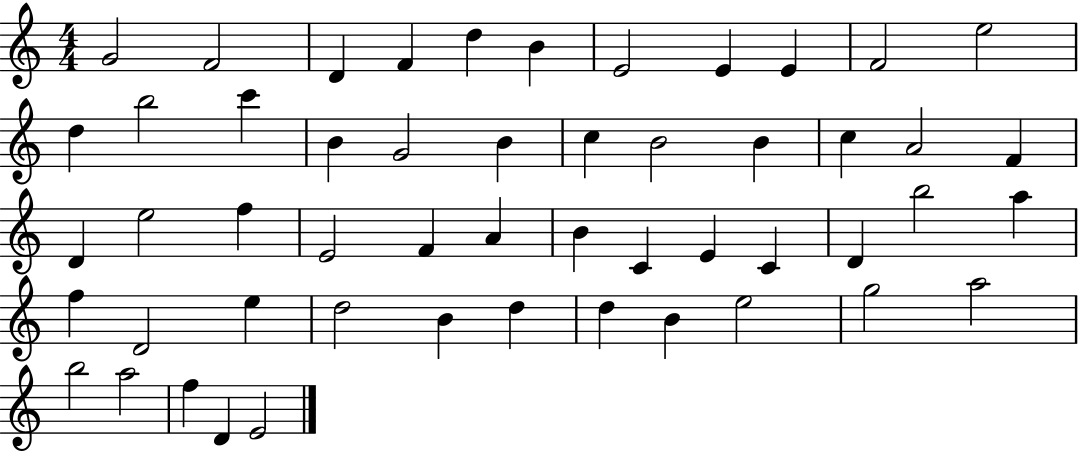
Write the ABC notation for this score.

X:1
T:
M:4/4
L:1/8
K:C
G4 F4 | D2 F2 d2 B2 | E4 E2 E2 | F4 e4 |
d2 b4 c'2 | B2 G4 B2 | c2 B4 B2 | c2 A4 F2 |
D2 e4 f2 | E4 F2 A2 | B2 C2 E2 C2 | D2 b4 a2 |
f2 D4 e2 | d4 B2 d2 | d2 B2 e4 | g4 a4 |
b4 a4 | f2 D2 E4 |]